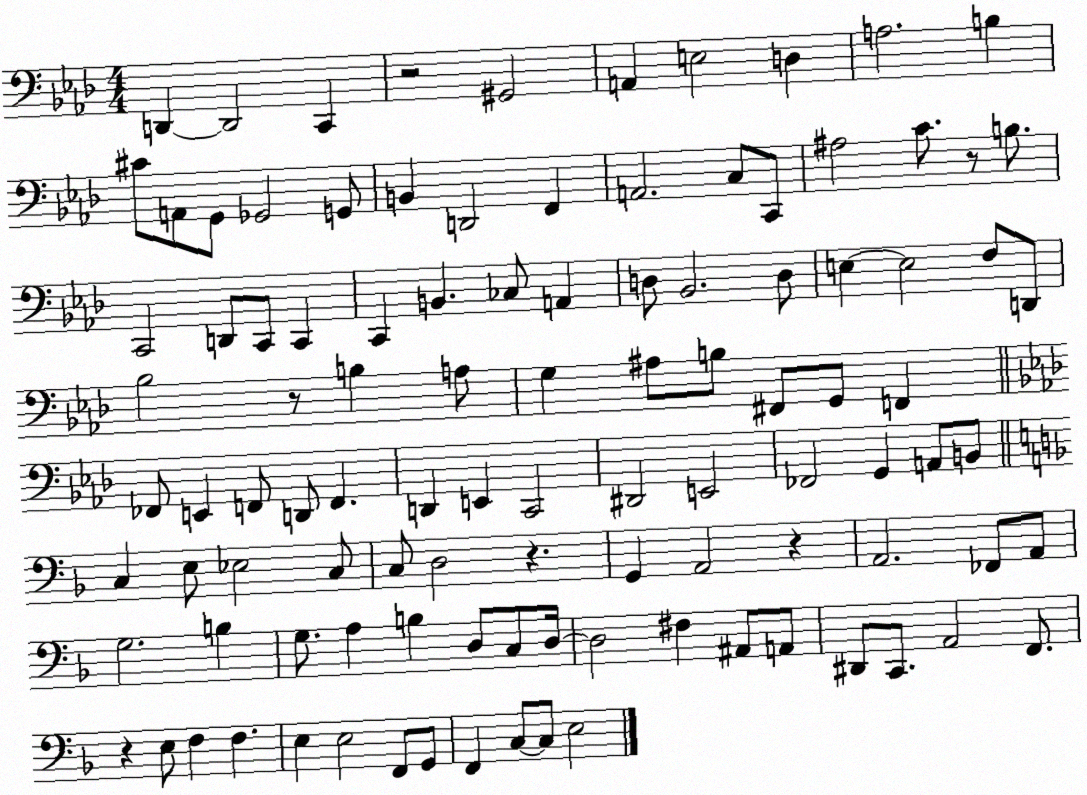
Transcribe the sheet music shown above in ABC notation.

X:1
T:
M:4/4
L:1/8
K:Ab clef=bass
=D,,2- =D,,4 C,,2 | z4 ^G,,4 | =A,,2 =E,4 =D,2 | =A,6 =B,2 |
^C =A,, G,, _G,,4 =G,, | =B,,2 =D,,4 F,,2 | =A,,6 C, C,, | ^A,4 C3/2 z =B,3/2 |
C,,4 =D,, C,, C,,2 | C,,2 =B,,3 _C, =A,,2 | =D, B,,6 =D, | =E,2- =E,4 F, =D,, |
B,4 z =B,2 =A, | G,2 ^A, =B, ^F,, G,, =F,,2 ||
K:Fm clef=bass
_F,, =E,,2 =F,, =D,, =F,,3 | =D,,2 =E,,2 C,,4 | ^D,,4 =E,,4 | _F,,4 G,,2 =A,, =B,, ||
K:Dm clef=bass
C,2 E, _E,4 C, | C, D,4 z3 | G,,2 A,,4 z2 | A,,6 _F,, A,, |
G,6 =B,2 | G,3/2 A,2 =B,2 D, C, D,/2- | D,4 ^F,2 ^A,, =A,, | ^D,, C,,3/2 A,,4 F,,3/2 |
z2 E, F,2 F,3 | E,2 E,4 F,, G,, | F,,2 C,- C, E,4 |]